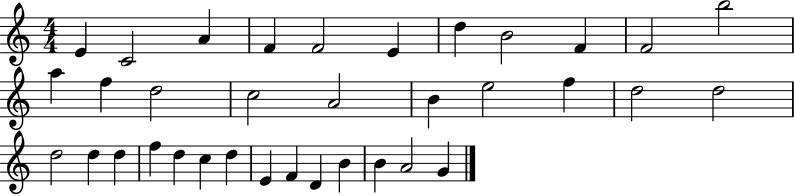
{
  \clef treble
  \numericTimeSignature
  \time 4/4
  \key c \major
  e'4 c'2 a'4 | f'4 f'2 e'4 | d''4 b'2 f'4 | f'2 b''2 | \break a''4 f''4 d''2 | c''2 a'2 | b'4 e''2 f''4 | d''2 d''2 | \break d''2 d''4 d''4 | f''4 d''4 c''4 d''4 | e'4 f'4 d'4 b'4 | b'4 a'2 g'4 | \break \bar "|."
}